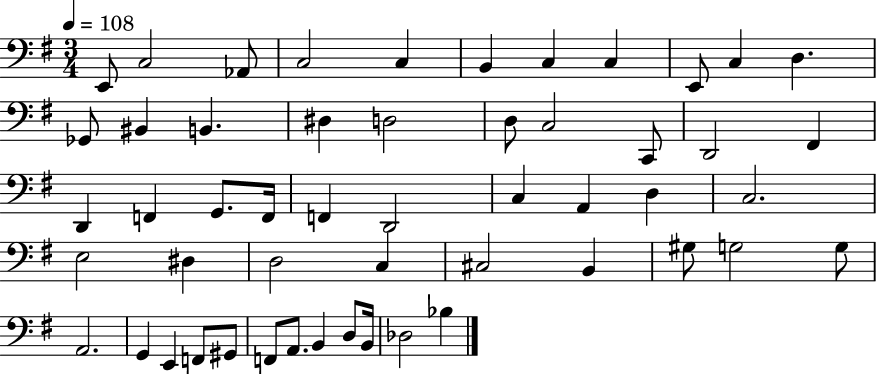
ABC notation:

X:1
T:
M:3/4
L:1/8
Q:1/4=108
K:G clef=bass
E,, C,4 _A,, | C,4 C,2 | B,,2 C,2 C,2 | E,, C,2 D,3 |
_G,, ^B,,2 =B,,3 | ^D,2 =D,4 | D, C,4 C,, | D,,4 F,,2 |
D,,2 =F,,2 G,,3/2 =F,,/2 | =F,,2 D,,4 | C,2 A,,2 D,2 | C,6 |
E,4 ^D,2 | D,4 C,2 | ^C,4 B,,2 | ^G, =G,4 =G, |
A,,6 | G,,2 E,,2 =F,, ^G,, | =F,, A,,3/2 B,,2 D, B,,/2 | _D,4 _B,2 |]